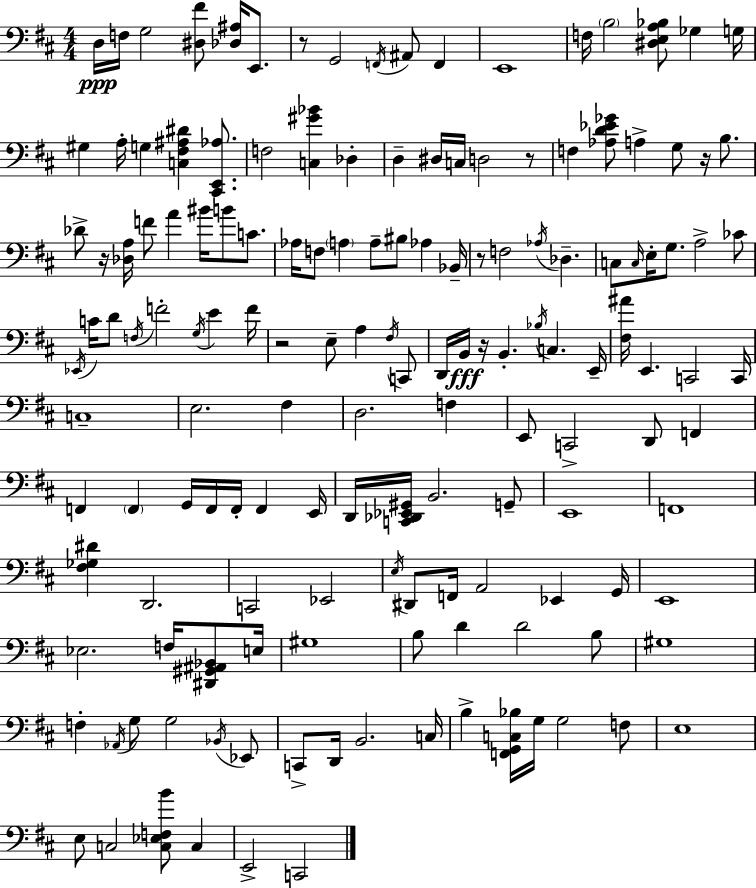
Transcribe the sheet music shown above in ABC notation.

X:1
T:
M:4/4
L:1/8
K:D clef=bass
!ppp!D,/2 =F,/2 G,4 [^D,^F] [_D,^A,]/2 E,,3/2 | z G,,4 {/=F,,/2} ^A,, =F,,2 | E,,8 | =F,/2 B,4 [^D,E,A,_B,] _G,2 =G,/2 |
^G,2 .A,/2 =G,2 [=C,F,^A,^D]2 [^C,,E,,_A,]3/2 | =F,4 [=C,^G_B]2 ._D,2 | !tenuto!D,2 ^D,/2 =C,/2 =D,4 z | =F,2 [_A,D_E_G] !accent!=A,2 =G, z/2 B,3/2 |
!accent!_D z/2 [_D,A,]/2 =F A2 ^B/2 =B =C3/2 | _A,/2 =F, =A,2 !tenuto!=A, ^B, _A,2 !tenuto!_B,,/2 | z =F,4 {/_A,/2} !tenuto!_D,3 | =C, {=C,/2} .E,/2 G,3/2 !accent!A,4 _C |
{/_E,,/2} =C/2 D {/=F,/2} .=F4 {/G,/2} =E2 =F/2 | z4 !tenuto!E, A,2 {/F,/2} =C,, | D,,/2 !fff!B,,/2 z/2 .B,,3 {/_B,/2} =C,3 !tenuto!E,,/2 | [F,^A]/2 E,,3 =C,,4 =C,,/2 |
!tenuto!=C,8 | E,6 F,2 | D,6 =F,2 | E,, !accent!=C,,4 D,, =F,,2 |
=F,,2 =F,,2 G,,/2 =F,,/2 .=F,,/2 =F,,2 E,,/2 | D,,/2 [=C,,_D,,_E,,^G,,]/2 B,,6 !tenuto!=G,, | E,,8 | =F,,8 |
[F,_G,^D]2 =D,,6 | =C,,4 _E,,4 | {/E,/2} ^D,, =F,,/2 A,,4 _E,,2 G,,/2 | E,,8 |
_E,6 =F,/2 [^D,,^G,,^A,,_B,,] =E,/2 | ^G,8 | B, D2 D4 B, | ^G,8 |
.=F,2 {/_A,,/2} G, G,4 {/_B,,/2} _E,, | !accent!=C,, D,,/2 B,,6 =C,/2 | !accent!B,2 [=F,,G,,=C,_B,]/2 G,/2 G,4 =F, | E,8 |
E, =C,4 [=C,_E,=F,B] =C,2 | !accent!E,,4 =C,,4 |]